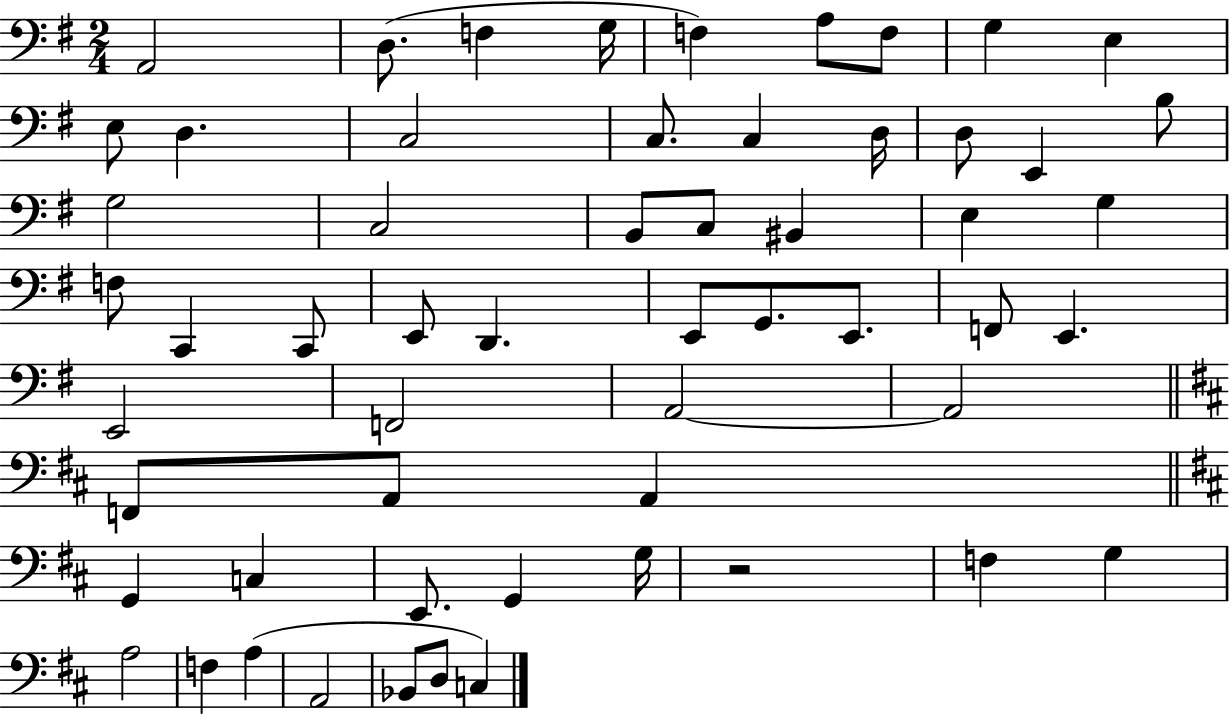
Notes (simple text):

A2/h D3/e. F3/q G3/s F3/q A3/e F3/e G3/q E3/q E3/e D3/q. C3/h C3/e. C3/q D3/s D3/e E2/q B3/e G3/h C3/h B2/e C3/e B#2/q E3/q G3/q F3/e C2/q C2/e E2/e D2/q. E2/e G2/e. E2/e. F2/e E2/q. E2/h F2/h A2/h A2/h F2/e A2/e A2/q G2/q C3/q E2/e. G2/q G3/s R/h F3/q G3/q A3/h F3/q A3/q A2/h Bb2/e D3/e C3/q